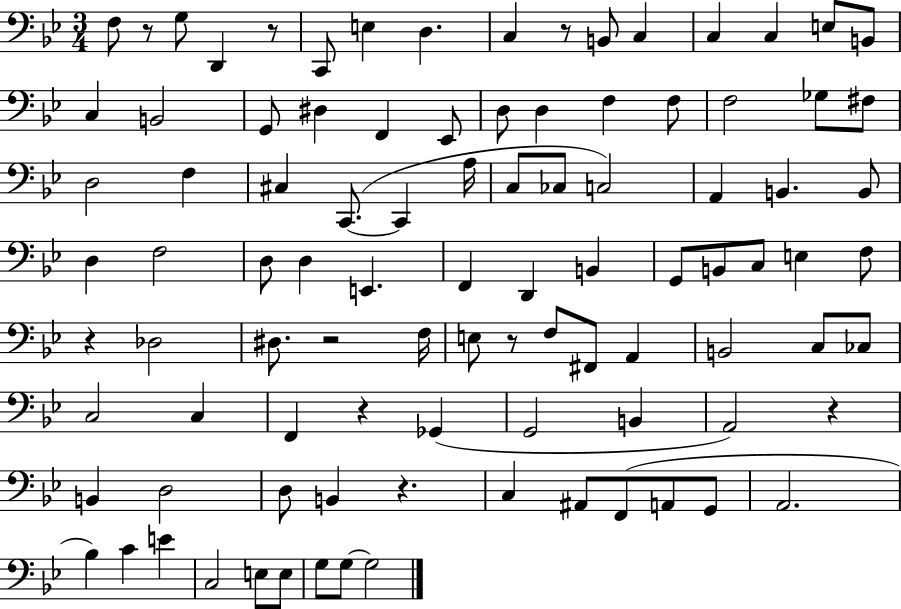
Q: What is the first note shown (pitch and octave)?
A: F3